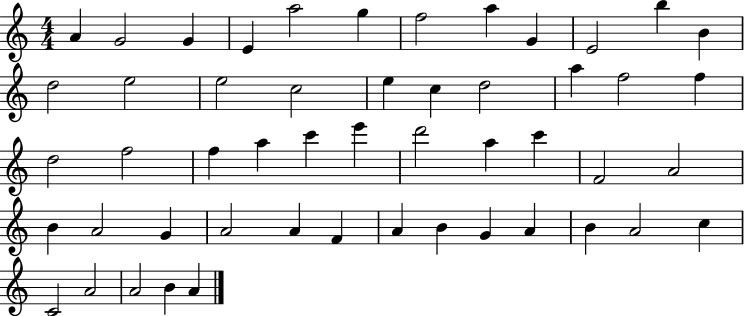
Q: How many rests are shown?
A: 0